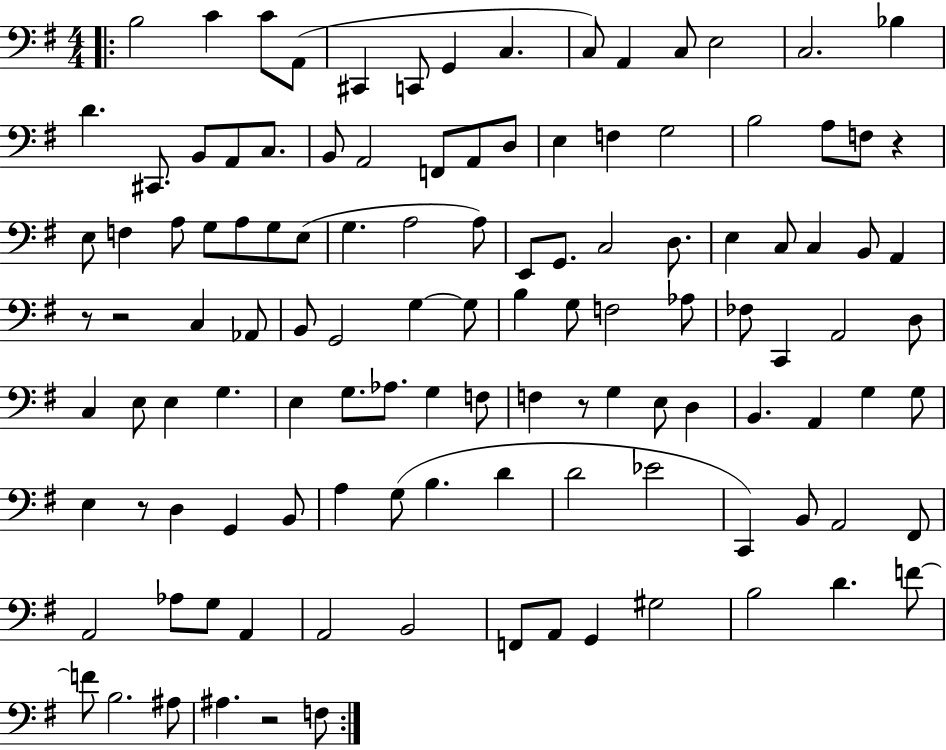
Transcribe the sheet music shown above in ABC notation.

X:1
T:
M:4/4
L:1/8
K:G clef=bass
|: B,4 C2 C (A,, | ^C,,2 =C,, G,,2 =C,3 | C,) A,,2 C, E,4 | C,6 _B,2 |
D3 ^C,,3/2 B,, A,, =C,3/2 | B,, A,,4 =F,, A,, D, | E,2 =F,2 G,4 | B,4 A, =F, z2 |
E, =F,2 A, G, A, G, (E, | G,3 A,4 A,) | E,, G,,3/2 C,4 D,3/2 | E,2 C, C,2 B,, A,,2 |
z z4 C,2 _A,, | B,, G,,4 G,2- G, | B,2 G, =F,4 _A, | _F, C,,2 A,,4 D, |
C,2 E, E,2 G,3 | E,2 G,3/2 _A,3/2 G,2 =F, | =F,2 z G,2 E, D,2 | B,,3 A,,2 G,2 G, |
E,2 z D,2 G,,2 B,, | A,2 (G, B,3 D2 | D4 _E4 | C,,2) B,, A,,4 F,, |
A,,4 _A, G, =A,,2 | A,,4 B,,4 | =F,, A,, G,,2 ^G,4 | B,4 D3 =F- |
=F B,6 ^A, | ^A,3 z4 =F, :|